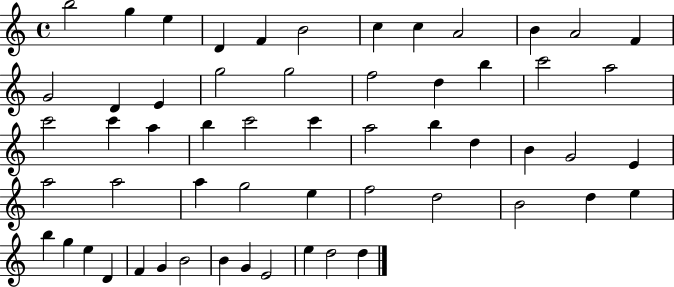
X:1
T:
M:C
L:1/8
K:C
b4 g2 e2 | D2 F2 B4 | c2 c2 A4 | B2 A4 F2 |
G4 D2 E2 | g4 g4 | f4 d2 b2 | c'4 a4 |
c'4 c'2 a2 | b2 c'4 c'2 | a4 b2 d2 | B2 G4 E2 |
a4 a4 | a2 g4 e2 | f4 d4 | B4 d2 e2 |
b2 g2 e2 D2 | F2 G2 B4 | B2 G2 E4 | e2 d4 d2 |]